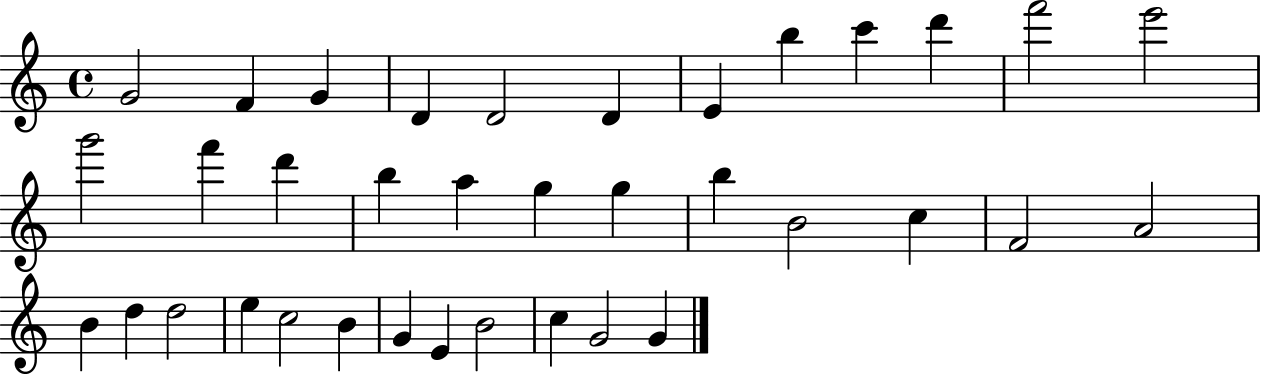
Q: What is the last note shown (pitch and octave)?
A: G4